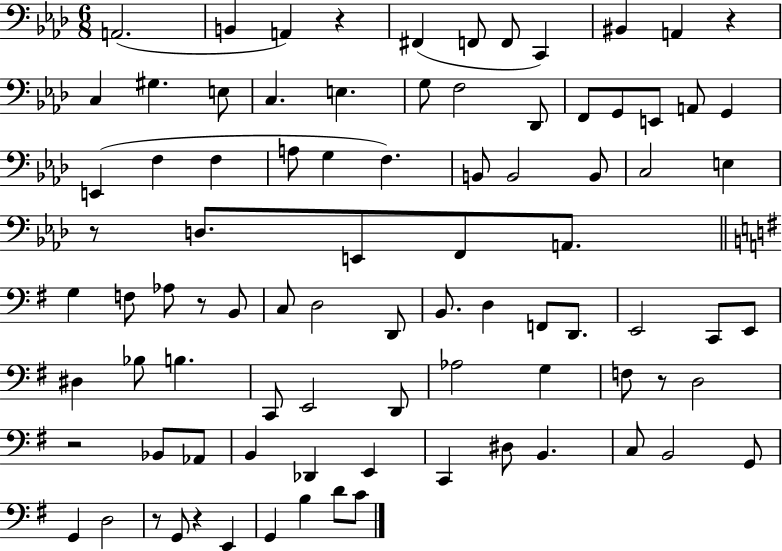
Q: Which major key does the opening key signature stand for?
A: Ab major